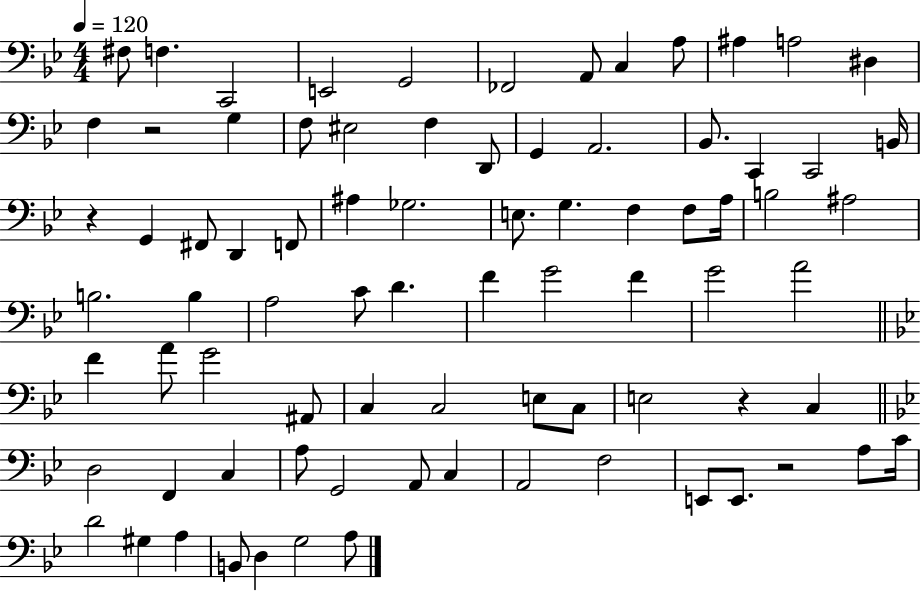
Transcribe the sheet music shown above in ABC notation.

X:1
T:
M:4/4
L:1/8
Q:1/4=120
K:Bb clef=bass
^F, =F,3 C,,4 | =E,,4 G,,4 | _F,,4 A,, C,2 A, | ^A,2 =A,4 ^D,2 |
F,2 z4 G,2 | F, ^E,4 F,2 D,, | G,,2 A,,6 | B,,3/2 C,,2 C,,4 =B,,/2 |
z2 G,,2 ^F,, D,,2 =F,, | ^A,2 _G,6 | =E,3/2 G,3 F,2 F, A,/2 | =B,4 ^A,4 |
=B,6 =B,2 | A,4 C D3 | F2 G4 F2 | G4 A4 ||
K:Gm clef=bass
F2 A G4 ^A,, | C,2 C,4 =E, C, | =E,4 z2 C,2 ||
K:Gm clef=bass
D,4 F,,2 C,2 | A, G,,4 A,, C,2 | A,,4 F,4 | =E,, =E,,3/2 z4 A, C/2 |
D4 ^G,2 A,2 | =B,, D,2 G,4 A, |]